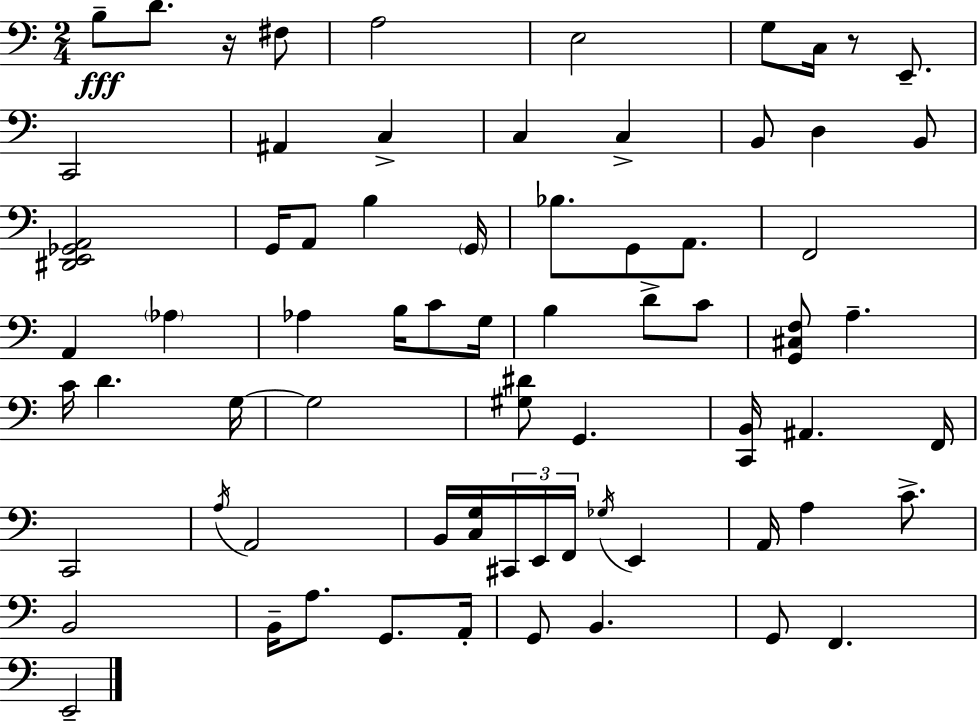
{
  \clef bass
  \numericTimeSignature
  \time 2/4
  \key a \minor
  b8--\fff d'8. r16 fis8 | a2 | e2 | g8 c16 r8 e,8.-- | \break c,2 | ais,4 c4-> | c4 c4-> | b,8 d4 b,8 | \break <dis, e, ges, a,>2 | g,16 a,8 b4 \parenthesize g,16 | bes8. g,8 a,8. | f,2 | \break a,4 \parenthesize aes4 | aes4 b16 c'8 g16 | b4 d'8-> c'8 | <g, cis f>8 a4.-- | \break c'16 d'4. g16~ | g2 | <gis dis'>8 g,4. | <c, b,>16 ais,4. f,16 | \break c,2 | \acciaccatura { a16 } a,2 | b,16 <c g>16 \tuplet 3/2 { cis,16 e,16 f,16 } \acciaccatura { ges16 } e,4 | a,16 a4 c'8.-> | \break b,2 | b,16-- a8. g,8. a,16-. | g,8 b,4. | g,8 f,4. | \break e,2-- | \bar "|."
}